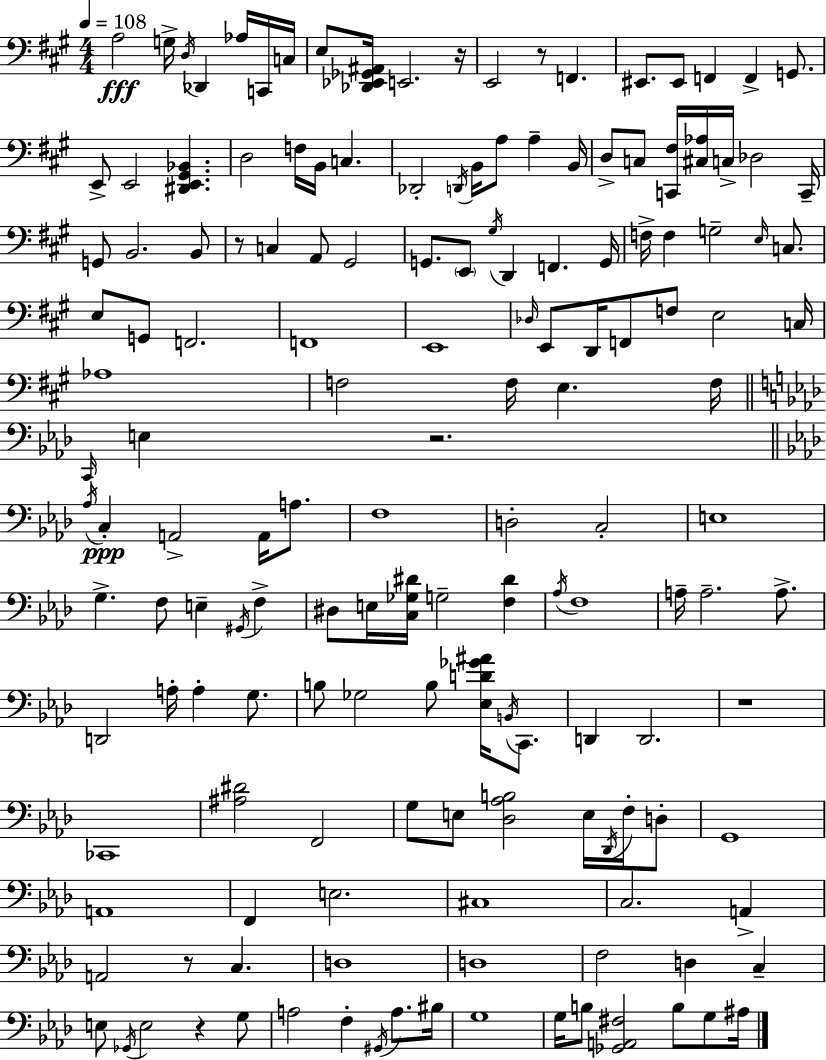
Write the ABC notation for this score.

X:1
T:
M:4/4
L:1/8
Q:1/4=108
K:A clef=bass
!fff!A,4 !accent!=G,/2 {/D,/2} _D,,2 _A,/2 =C,,/2 =C,/2 | E, [_D,,_E,,_G,,^A,,]/2 =E,,6 z/2 | E,,4 z =F,,3 | ^E,,3/2 ^E,, =F,,2 !accent!=F,,2 =G,,3/2 |
!accent!E,, E,,4 [^D,,E,,G,,_B,,]3 | D,4 =F,/2 B,,/2 =C,3 | ._D,,4 {/=D,,/2} B,,/2 A, !tenuto!A,2 B,,/2 | !accent!D, =C, [=C,,F,]/2 [^C,_A,]/2 !accent!=C,/2 _D,4 !tenuto!=C,,/2 |
=G,, B,,6 B,, | z =C,2 A,, G,,4 | =G,,3/2 E,, {/^G,/2} D,,2 =F,,3 =G,,/2 | !accent!=F,/2 =F,2 !tenuto!=G,4 {E,/2} =C,3/2 |
E, =G,, =F,,6 | =F,,8 | E,,8 | {_D,/2} E,, =D,,/2 =F,, =F, E,4 =C,/2 |
_A,8 | =F,4 =F,/2 E,3 =F,/2 ||
K:Ab clef=bass
{C,,/2} =E,2 z6 ||
K:Ab clef=bass
{/A,/2} !ppp!.C,2 !accent!=A,,4 =A,,/2 =A,3/2 | F,8 | .=D,4 .C,4 | =E,8 |
!accent!G,3 F, !tenuto!=E,2 {/^G,,/2} !accent!F,2 | ^D, =E,/2 [C,_G,^D]/2 !tenuto!=G,4 [F,^D]2 | {/A,/2} F,8 | !tenuto!=A,/2 !tenuto!=A,6 !accent!=A,3/2 |
=D,,4 .=A,/2 .=A,2 G,3/2 | =B, _G,4 =B, [E,=D_G^A]/2 {/=B,,/2} C,,3/2 | =D,,2 =D,,6 | z8 |
_C,,8 | [^A,^D]4 F,,4 | G, =E, [D,A,=B,]4 =E,/2 {/D,,/2} .F,/2 .=D, | G,,8 |
=A,,8 | F,,2 =E,6 | ^C,8 | C,6 !accent!=A,,2 |
=A,,4 z C,3 | =D,8 | =D,8 | F,4 =D,2 !tenuto!C,2 |
=E, {/_G,,/2} =E,4 z2 =G, | =A,4 .F,2 {/^G,,/2} =A,3/2 ^B,/2 | G,8 | G,/2 =B, [_G,,=A,,^F,]4 =B, =G, ^A,/2 |]